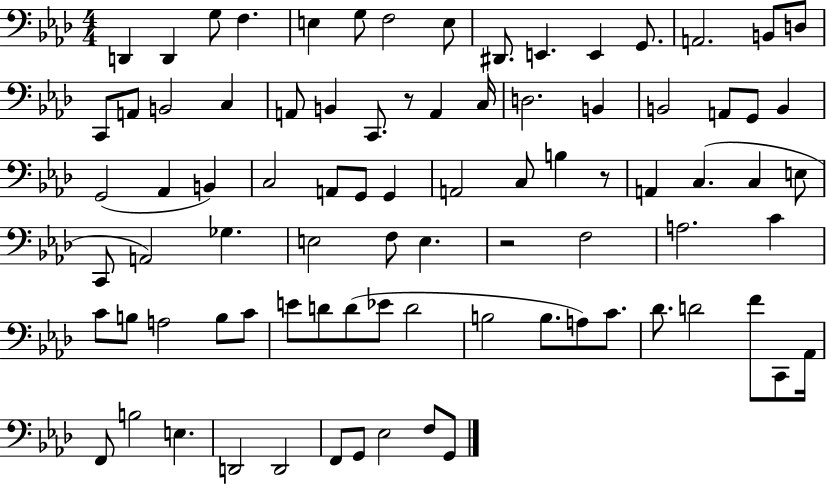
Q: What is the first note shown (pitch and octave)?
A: D2